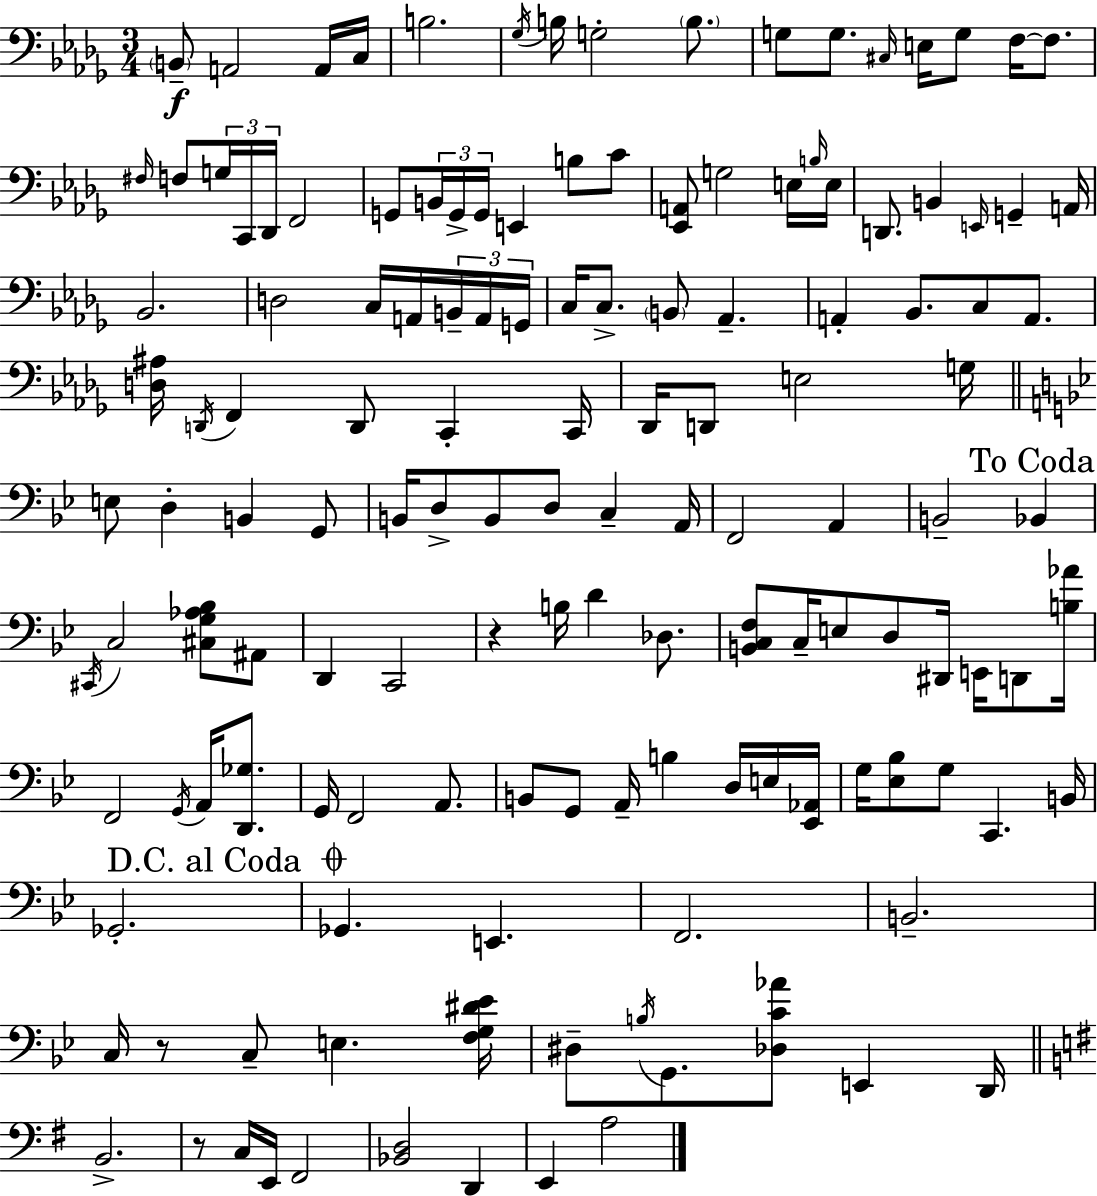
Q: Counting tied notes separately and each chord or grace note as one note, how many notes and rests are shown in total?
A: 140